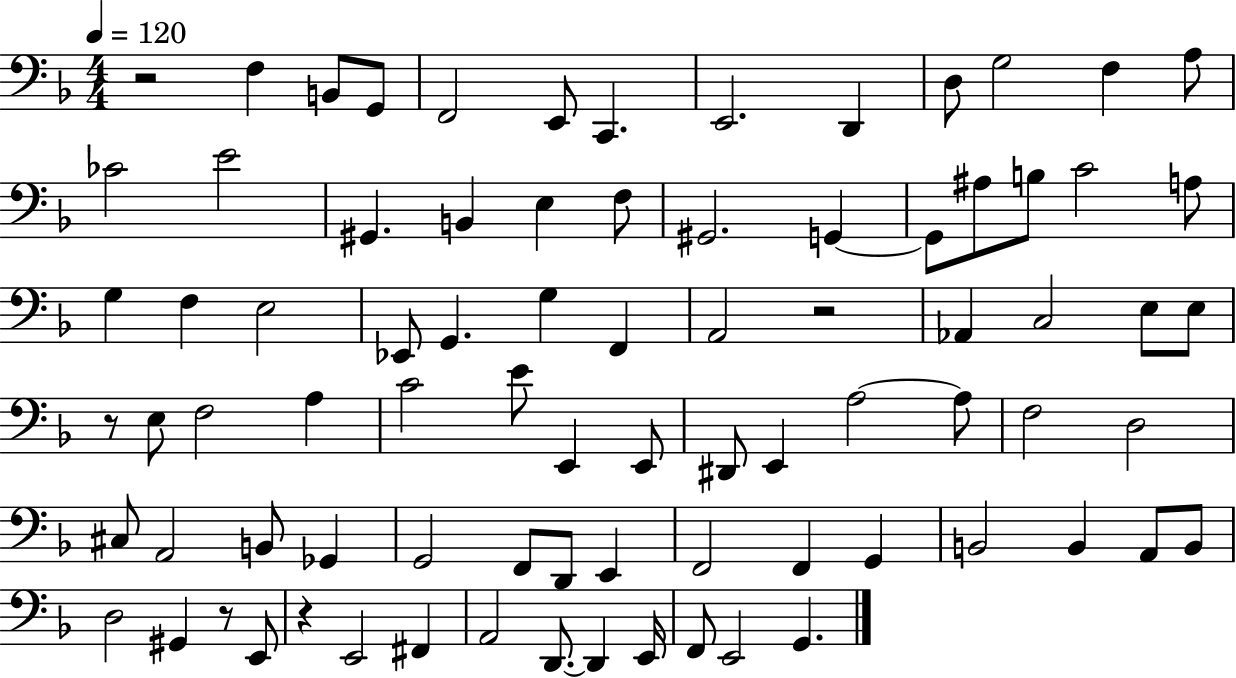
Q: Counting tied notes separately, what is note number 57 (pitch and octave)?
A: D2